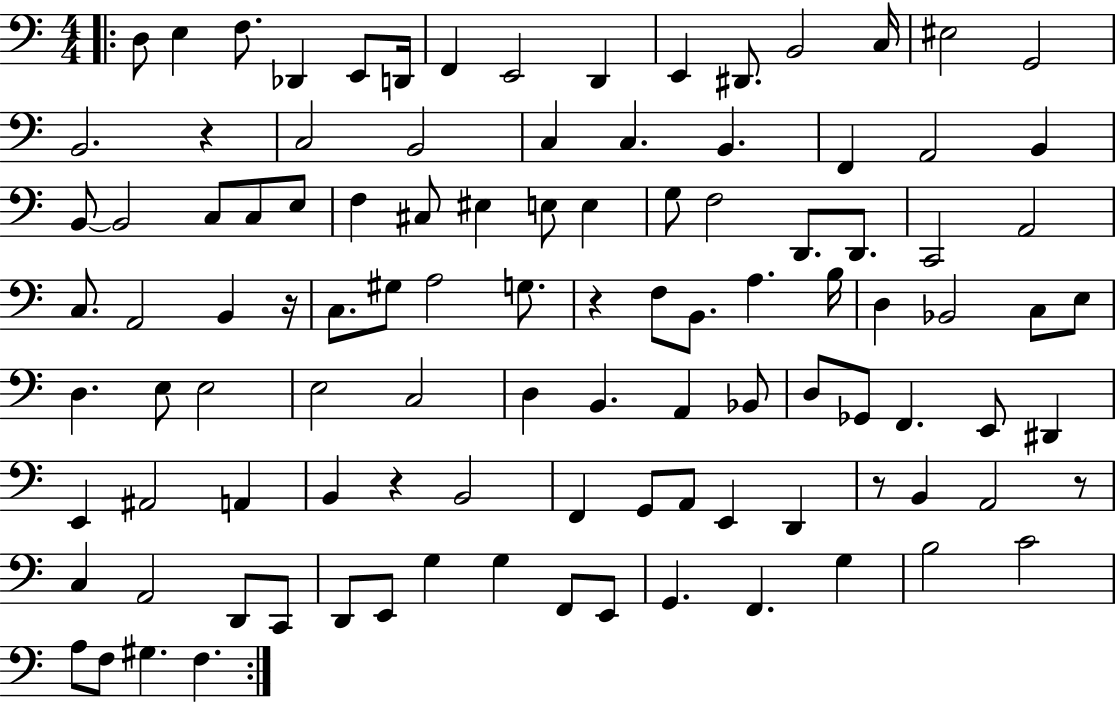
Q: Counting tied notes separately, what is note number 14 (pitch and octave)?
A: E#3